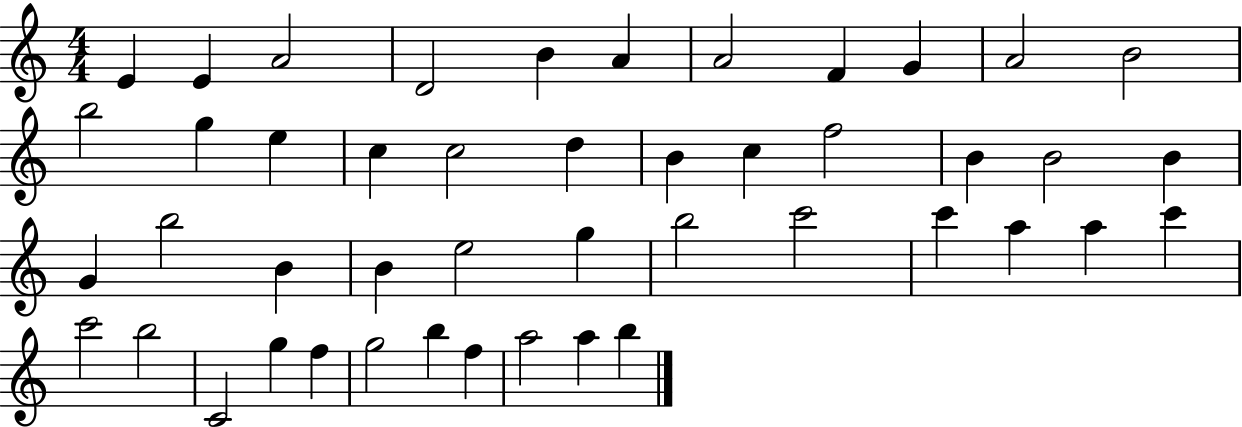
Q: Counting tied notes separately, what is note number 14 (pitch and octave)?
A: E5